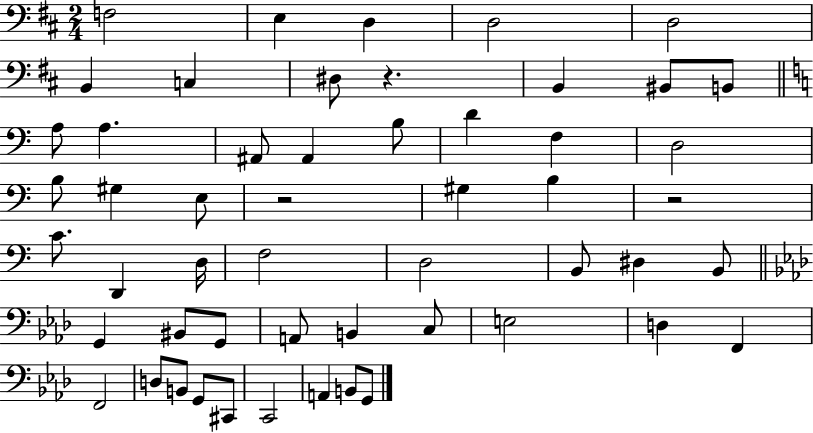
F3/h E3/q D3/q D3/h D3/h B2/q C3/q D#3/e R/q. B2/q B#2/e B2/e A3/e A3/q. A#2/e A#2/q B3/e D4/q F3/q D3/h B3/e G#3/q E3/e R/h G#3/q B3/q R/h C4/e. D2/q D3/s F3/h D3/h B2/e D#3/q B2/e G2/q B#2/e G2/e A2/e B2/q C3/e E3/h D3/q F2/q F2/h D3/e B2/e G2/e C#2/e C2/h A2/q B2/e G2/e